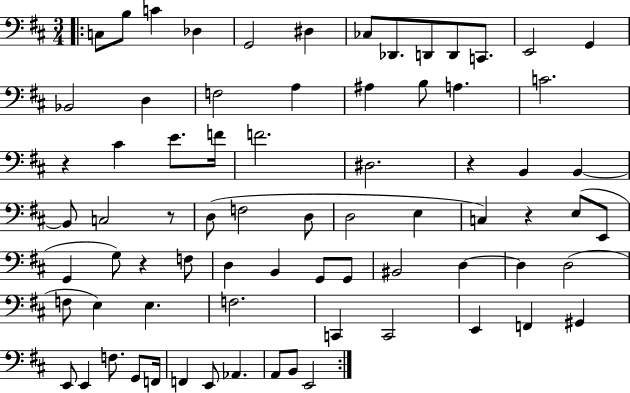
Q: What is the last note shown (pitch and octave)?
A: E2